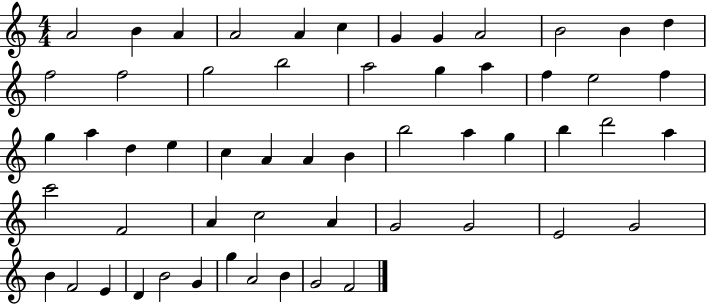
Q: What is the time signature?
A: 4/4